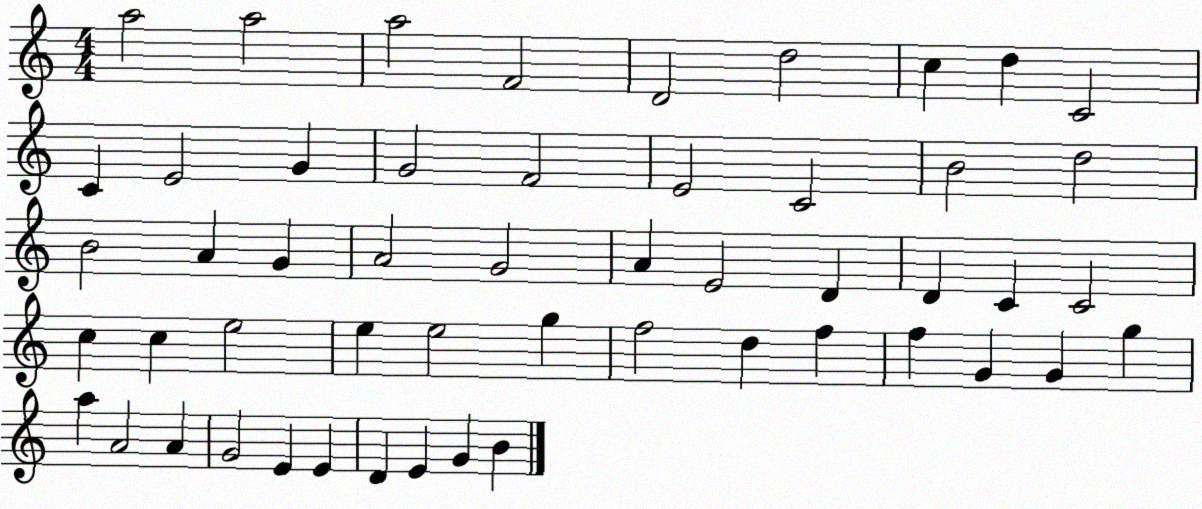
X:1
T:
M:4/4
L:1/8
K:C
a4 a4 | a4 F4 | D4 d4 | c2 d2 C4 |
C2 E4 G2 | G4 F4 | E4 C4 | B4 d4 |
B4 A2 G2 | A4 G4 | A2 E4 D2 | D2 C2 C4 |
c2 c2 e4 | e2 e4 g2 | f4 d2 f2 | f2 G2 G2 g2 |
a2 A4 A2 | G4 E2 E2 | D2 E2 G2 B2 |]